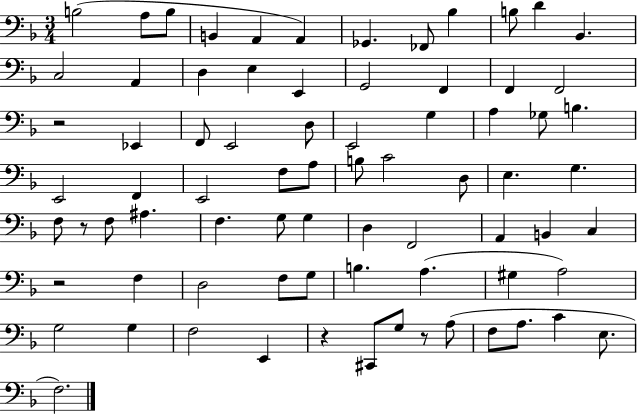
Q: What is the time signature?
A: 3/4